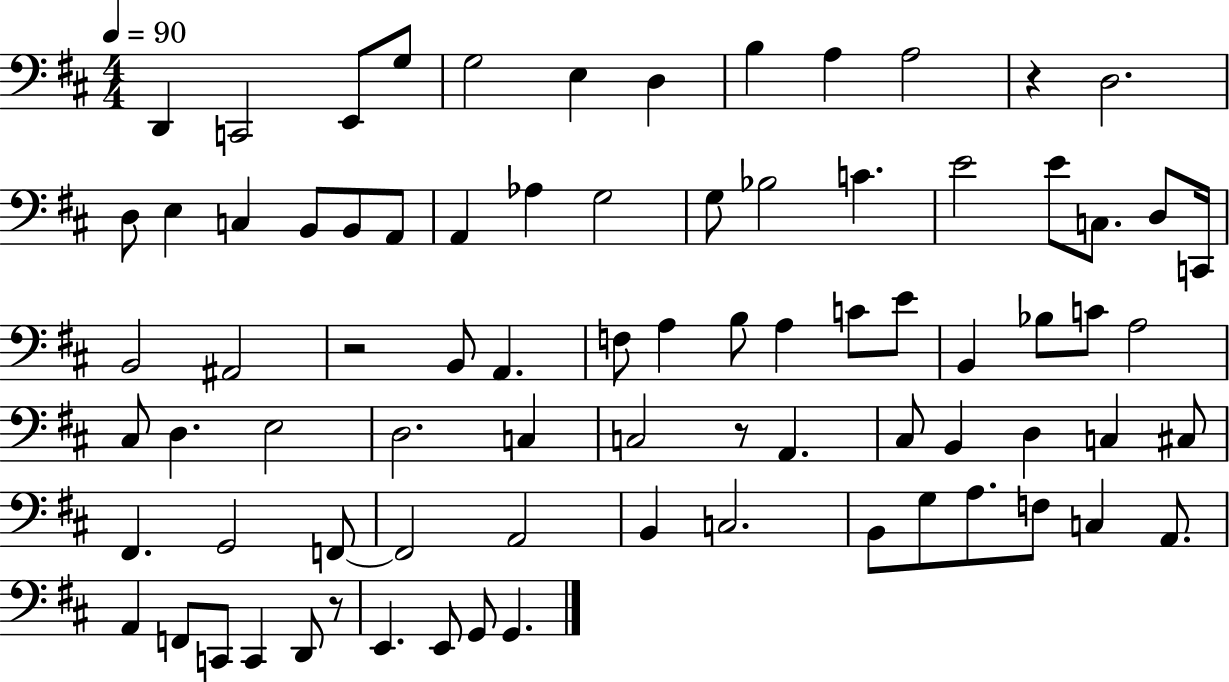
D2/q C2/h E2/e G3/e G3/h E3/q D3/q B3/q A3/q A3/h R/q D3/h. D3/e E3/q C3/q B2/e B2/e A2/e A2/q Ab3/q G3/h G3/e Bb3/h C4/q. E4/h E4/e C3/e. D3/e C2/s B2/h A#2/h R/h B2/e A2/q. F3/e A3/q B3/e A3/q C4/e E4/e B2/q Bb3/e C4/e A3/h C#3/e D3/q. E3/h D3/h. C3/q C3/h R/e A2/q. C#3/e B2/q D3/q C3/q C#3/e F#2/q. G2/h F2/e F2/h A2/h B2/q C3/h. B2/e G3/e A3/e. F3/e C3/q A2/e. A2/q F2/e C2/e C2/q D2/e R/e E2/q. E2/e G2/e G2/q.